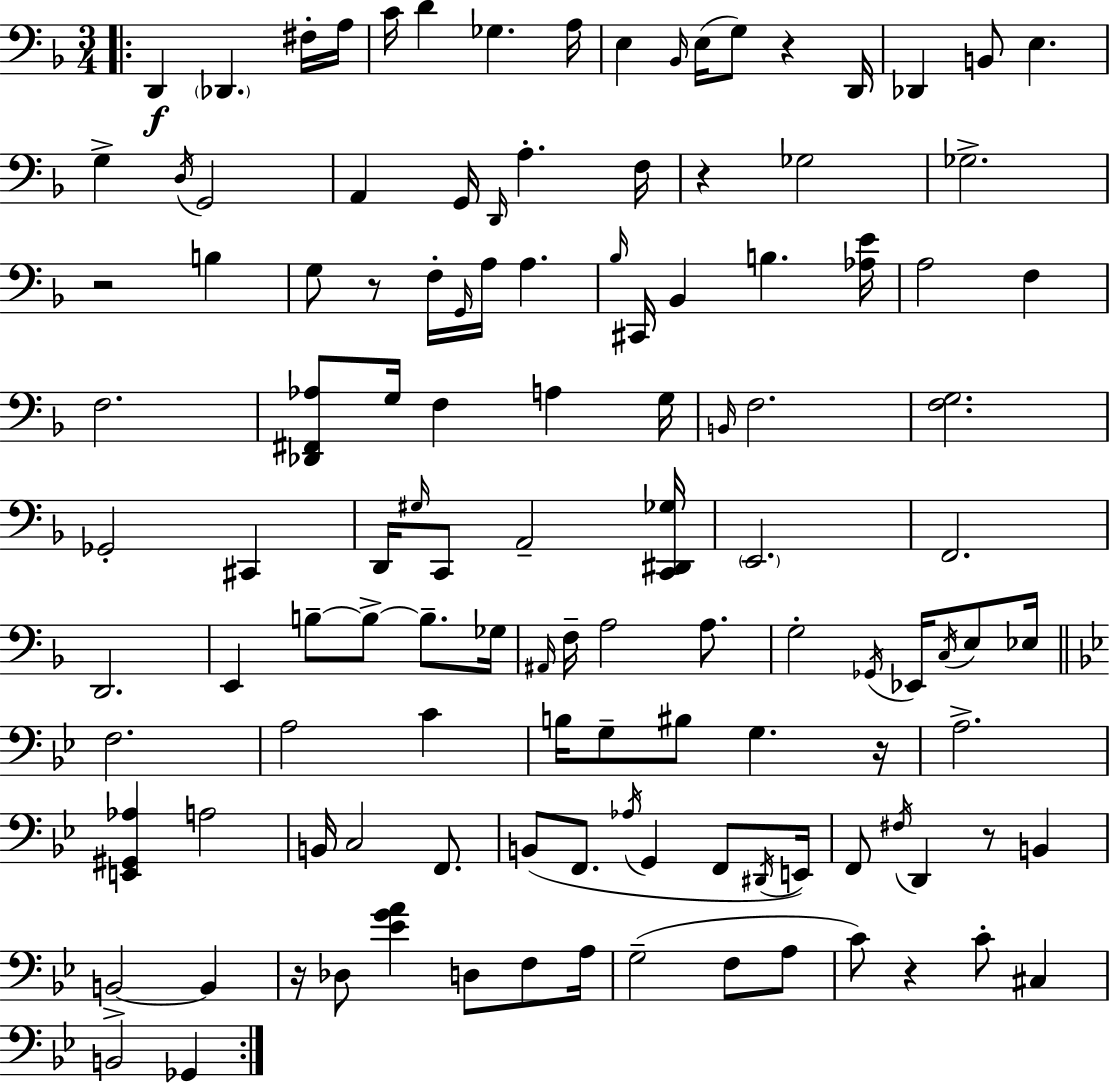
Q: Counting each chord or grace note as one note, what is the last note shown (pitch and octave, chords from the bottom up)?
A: Gb2